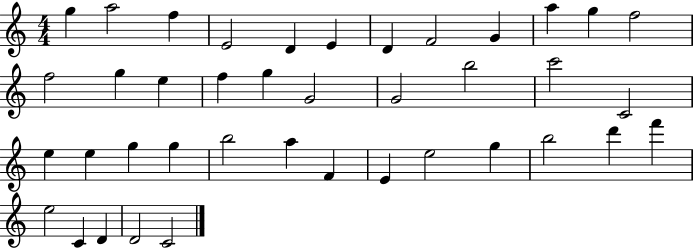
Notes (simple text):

G5/q A5/h F5/q E4/h D4/q E4/q D4/q F4/h G4/q A5/q G5/q F5/h F5/h G5/q E5/q F5/q G5/q G4/h G4/h B5/h C6/h C4/h E5/q E5/q G5/q G5/q B5/h A5/q F4/q E4/q E5/h G5/q B5/h D6/q F6/q E5/h C4/q D4/q D4/h C4/h